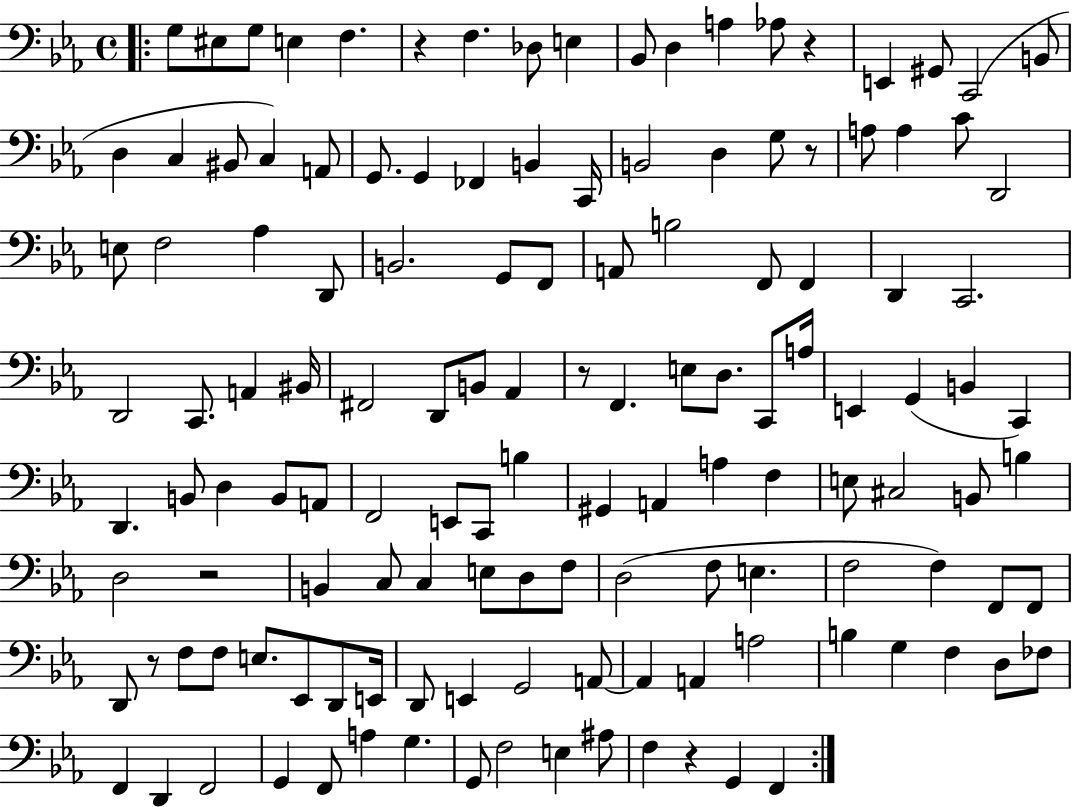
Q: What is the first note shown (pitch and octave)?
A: G3